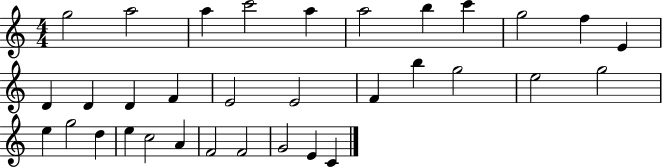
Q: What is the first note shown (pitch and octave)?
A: G5